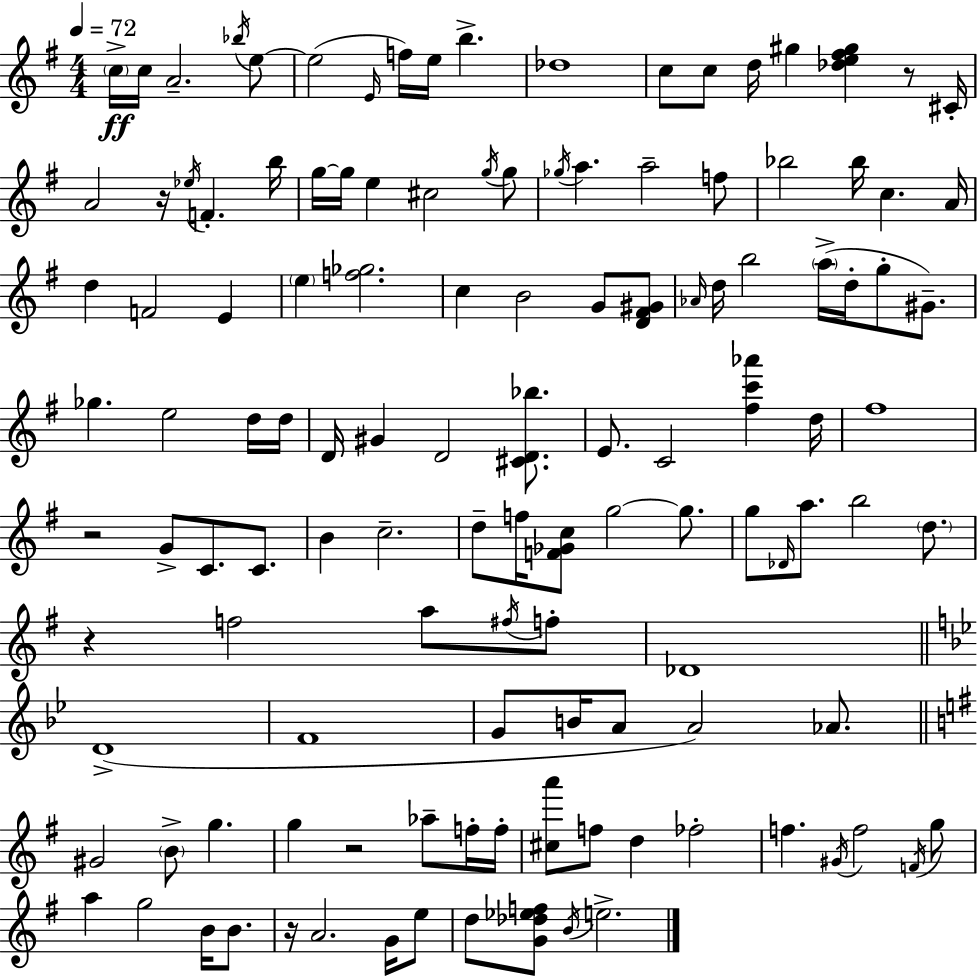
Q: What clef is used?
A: treble